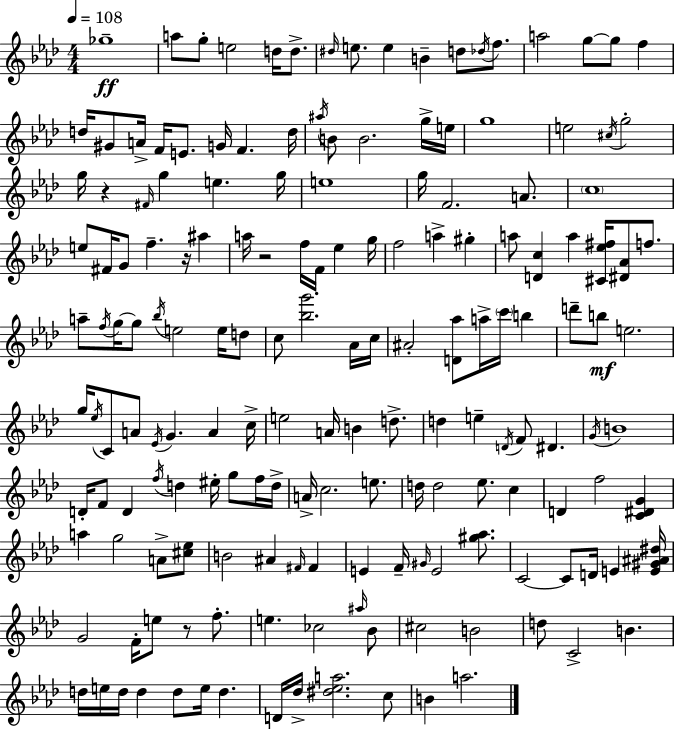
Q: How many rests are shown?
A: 4